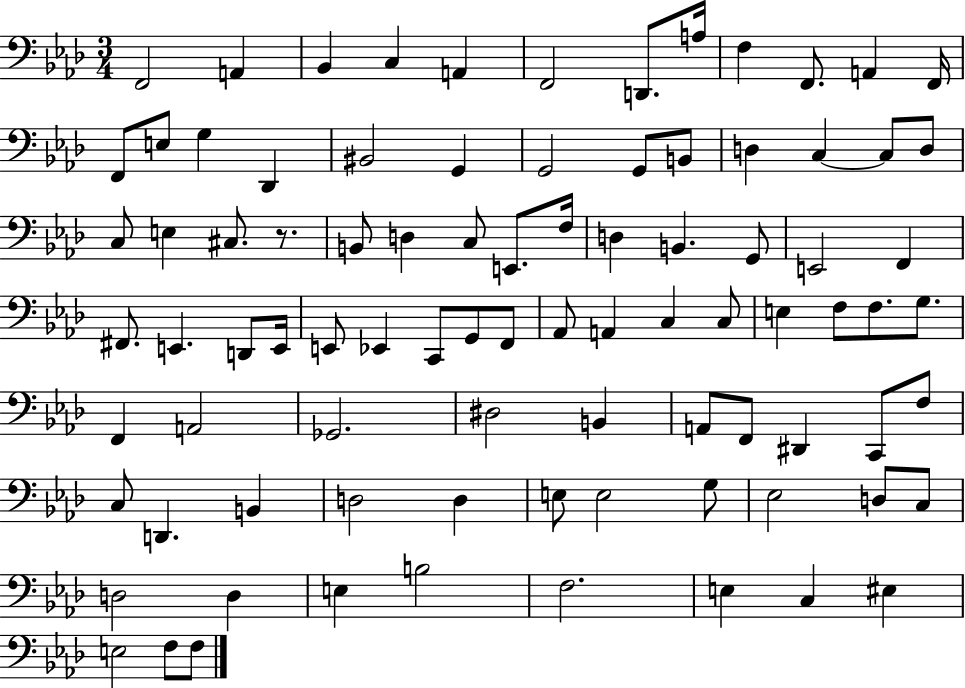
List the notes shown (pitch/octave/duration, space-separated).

F2/h A2/q Bb2/q C3/q A2/q F2/h D2/e. A3/s F3/q F2/e. A2/q F2/s F2/e E3/e G3/q Db2/q B#2/h G2/q G2/h G2/e B2/e D3/q C3/q C3/e D3/e C3/e E3/q C#3/e. R/e. B2/e D3/q C3/e E2/e. F3/s D3/q B2/q. G2/e E2/h F2/q F#2/e. E2/q. D2/e E2/s E2/e Eb2/q C2/e G2/e F2/e Ab2/e A2/q C3/q C3/e E3/q F3/e F3/e. G3/e. F2/q A2/h Gb2/h. D#3/h B2/q A2/e F2/e D#2/q C2/e F3/e C3/e D2/q. B2/q D3/h D3/q E3/e E3/h G3/e Eb3/h D3/e C3/e D3/h D3/q E3/q B3/h F3/h. E3/q C3/q E#3/q E3/h F3/e F3/e